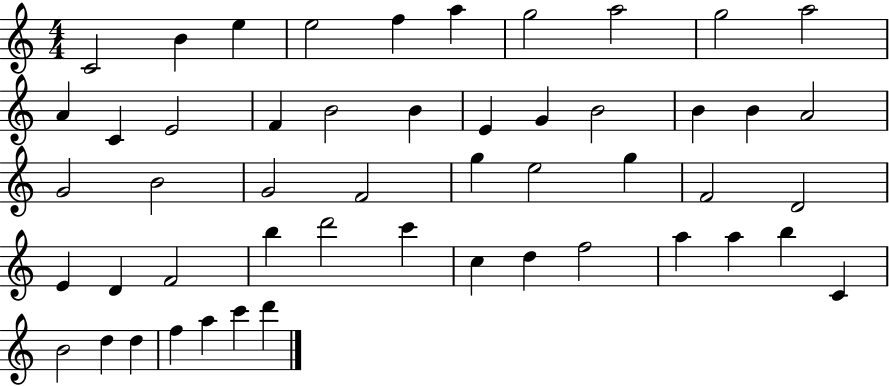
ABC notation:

X:1
T:
M:4/4
L:1/8
K:C
C4 B2 e2 | e4 f2 a2 | g4 a4 | g4 a4 |
A2 C2 E4 | F2 B4 B2 | E2 G2 B4 | B2 B2 A4 |
G4 B4 | G4 F4 | g2 e4 g2 | F4 D4 |
E2 D2 F4 | b2 d'4 c'2 | c2 d2 f4 | a2 a2 b2 C2 |
B4 d2 d2 | f2 a2 c'2 d'2 |]